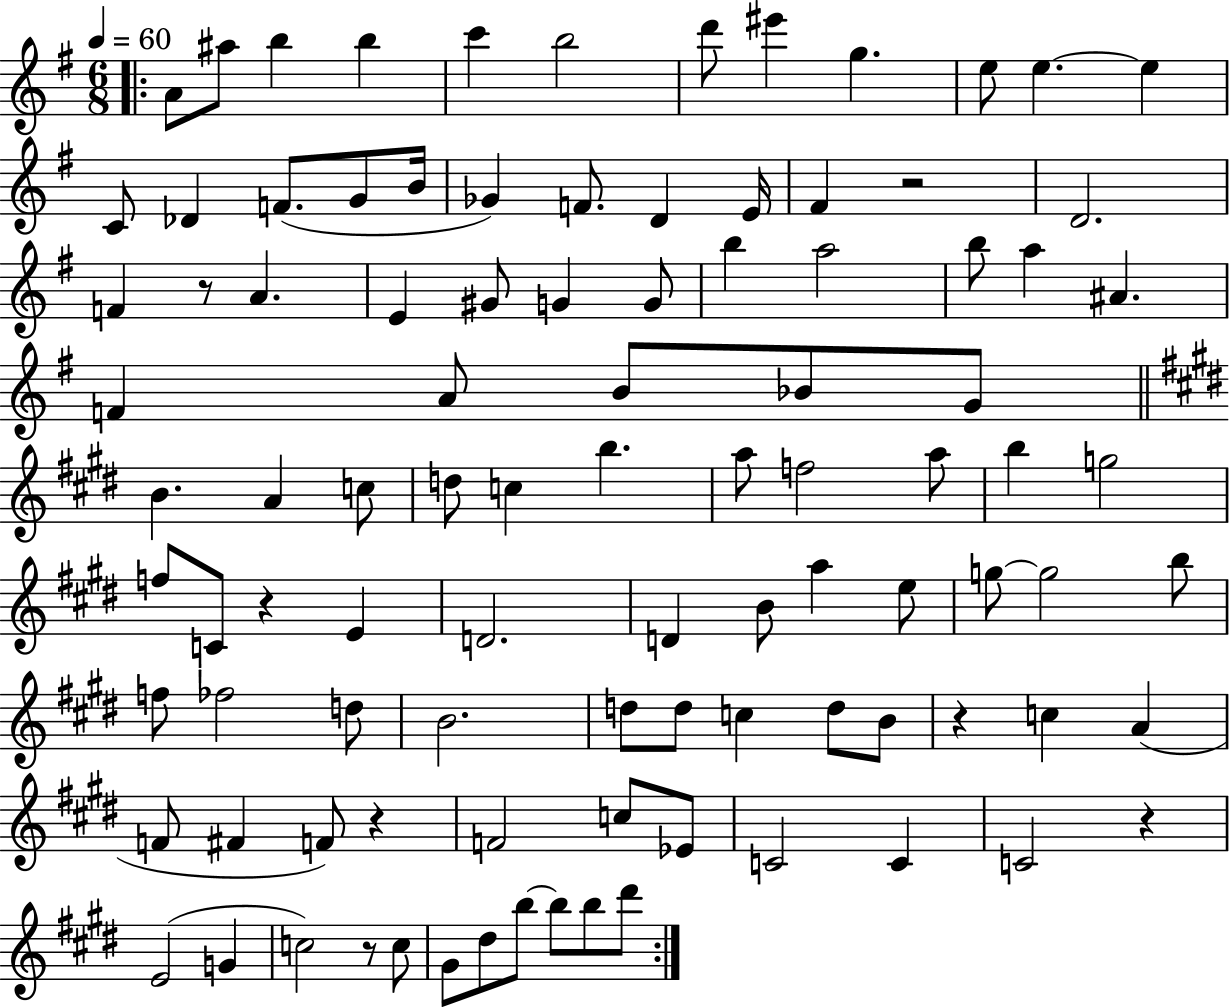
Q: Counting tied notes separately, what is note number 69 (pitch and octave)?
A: D5